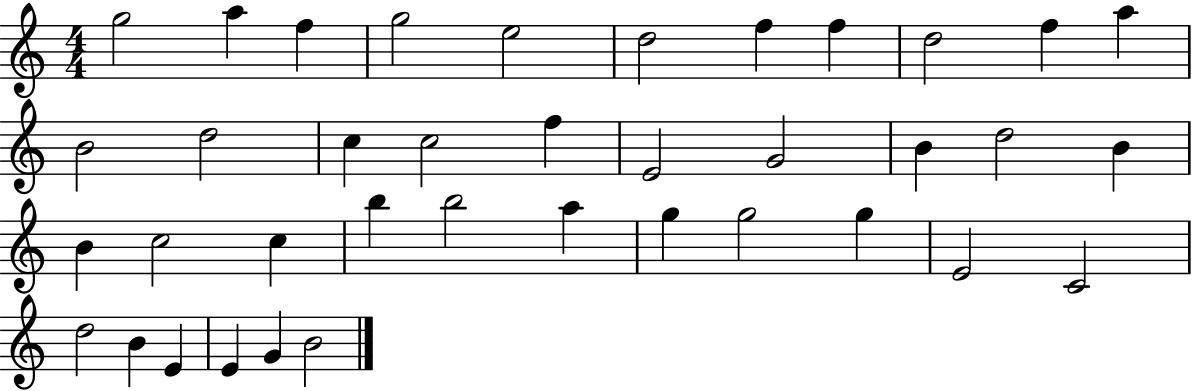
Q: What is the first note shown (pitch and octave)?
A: G5